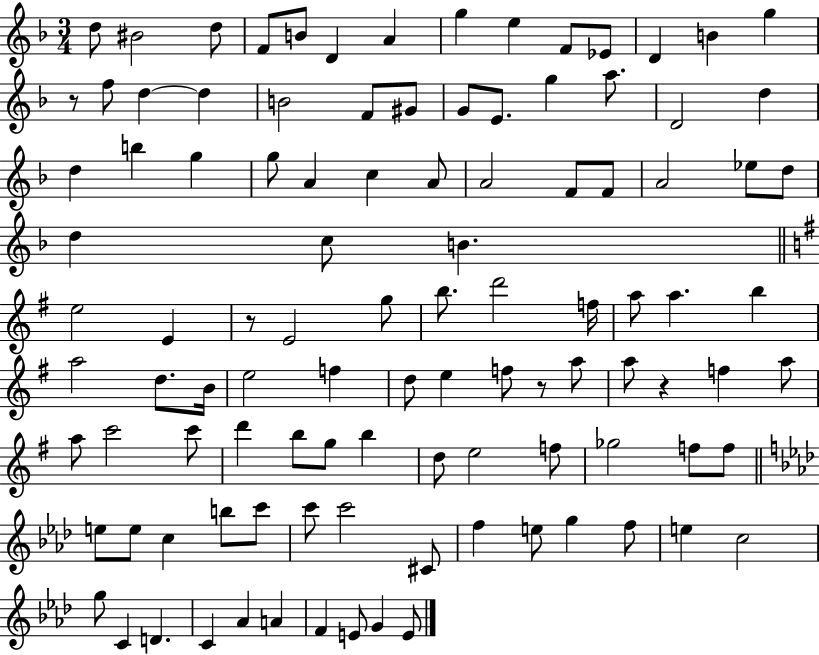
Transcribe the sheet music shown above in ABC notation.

X:1
T:
M:3/4
L:1/8
K:F
d ^B4 d | F =B D2 A2 | g2 e2 F _E | D2 =B2 g2 |
z f d2- d2 | =B4 F ^G | G E3/2 g2 a3/2 | D4 d2 |
d2 =b2 g2 | g A2 c2 A | A4 F F | A4 _e d |
d2 c =B3 ||
K:Em
e4 E2 | z E4 g | b3/2 d'4 =f/2 | a a3 b2 |
a4 d3/2 B/2 | e4 =f2 | d e2 =f z a | a z2 =f2 a |
a c'4 c' | d'2 b g b2 | d e4 =f | _g4 =f =f ||
K:Ab
=e =e c2 =b c' | c' c'4 ^C | f2 =e g2 f | =e2 c4 |
g C2 =D3 | C2 A2 =A2 | F2 =E G2 =E |]